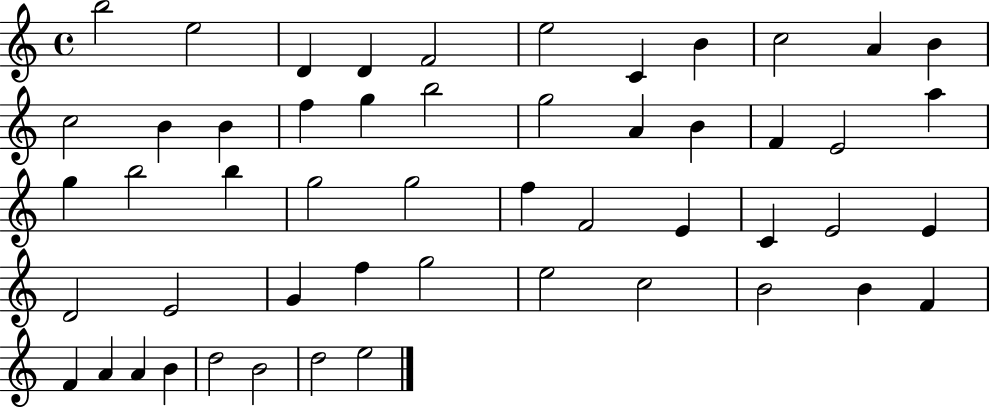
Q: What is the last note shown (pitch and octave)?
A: E5